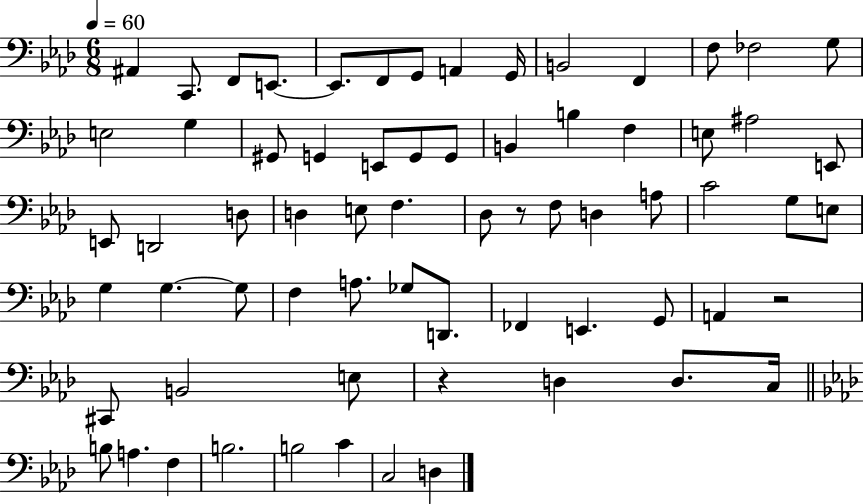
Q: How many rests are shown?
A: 3